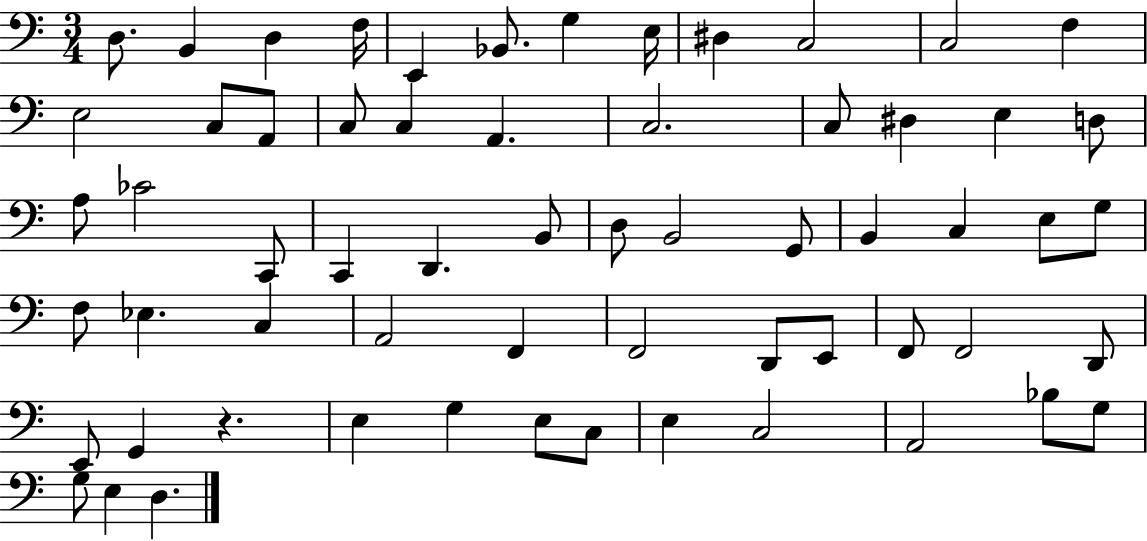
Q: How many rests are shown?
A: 1